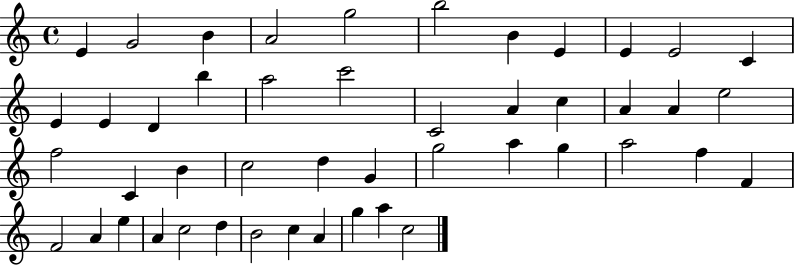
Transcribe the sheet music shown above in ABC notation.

X:1
T:
M:C
L:1/8
K:C
E2 G4 B2 | A4 g4 | b4 B2 E2 | E2 E4 C2 |
E2 E2 D2 b2 | a4 c'4 | C4 A2 c2 | A2 A2 e4 |
f4 C2 B2 | c4 d2 G2 | g4 a2 g2 | a4 f2 F2 |
F4 A2 e2 | A2 c4 d2 | B4 c2 A2 | g2 a2 c4 |]